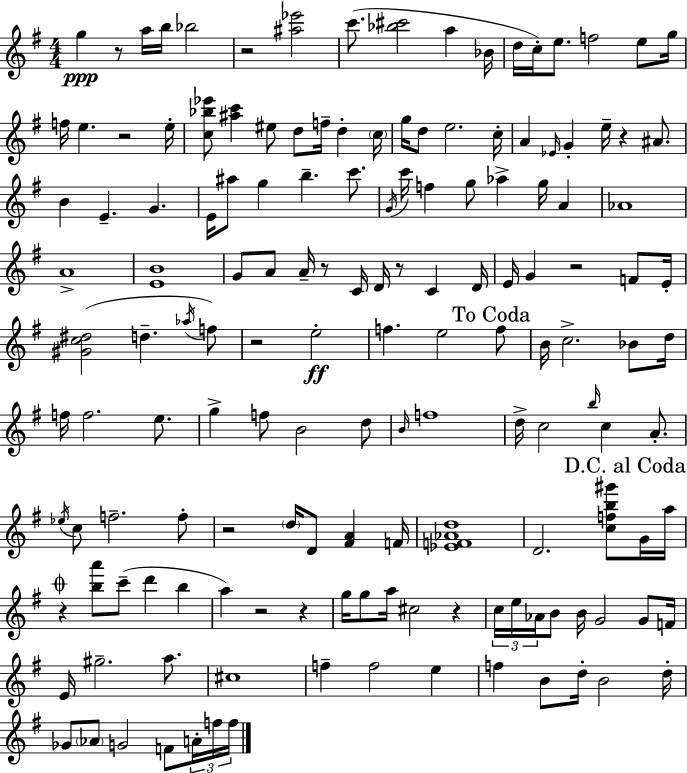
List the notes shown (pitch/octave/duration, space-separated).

G5/q R/e A5/s B5/s Bb5/h R/h [A#5,Eb6]/h C6/e. [Bb5,C#6]/h A5/q Bb4/s D5/s C5/s E5/e. F5/h E5/e G5/s F5/s E5/q. R/h E5/s [C5,Bb5,Eb6]/e [A#5,C6]/q E#5/e D5/e F5/s D5/q C5/s G5/s D5/e E5/h. C5/s A4/q {Eb4/s} G4/q E5/s R/q A#4/e. B4/q E4/q. G4/q. E4/s A#5/e G5/q B5/q. C6/e. {G4/s} C6/s F5/q G5/e Ab5/q G5/s A4/q Ab4/w A4/w [E4,B4]/w G4/e A4/e A4/s R/e C4/s D4/s R/e C4/q D4/s E4/s G4/q R/h F4/e E4/s [G#4,C5,D#5]/h D5/q. {Ab5/s} F5/e R/h E5/h F5/q. E5/h F5/e B4/s C5/h. Bb4/e D5/s F5/s F5/h. E5/e. G5/q F5/e B4/h D5/e {B4/s} F5/w D5/s C5/h {B5/s} C5/q A4/e. {Eb5/s} C5/e F5/h. F5/e R/h D5/s D4/e [F#4,A4]/q F4/s [Eb4,F4,Ab4,D5]/w D4/h. [C5,F5,B5,G#6]/e G4/s A5/s R/q [B5,A6]/e C6/e D6/q B5/q A5/q R/h R/q G5/s G5/e A5/s C#5/h R/q 3(C5/s E5/s Ab4/s) B4/e B4/s G4/h G4/e F4/s E4/s G#5/h. A5/e. C#5/w F5/q F5/h E5/q F5/q B4/e D5/s B4/h D5/s Gb4/e Ab4/e G4/h F4/e 3(A4/s F5/s F5/s)